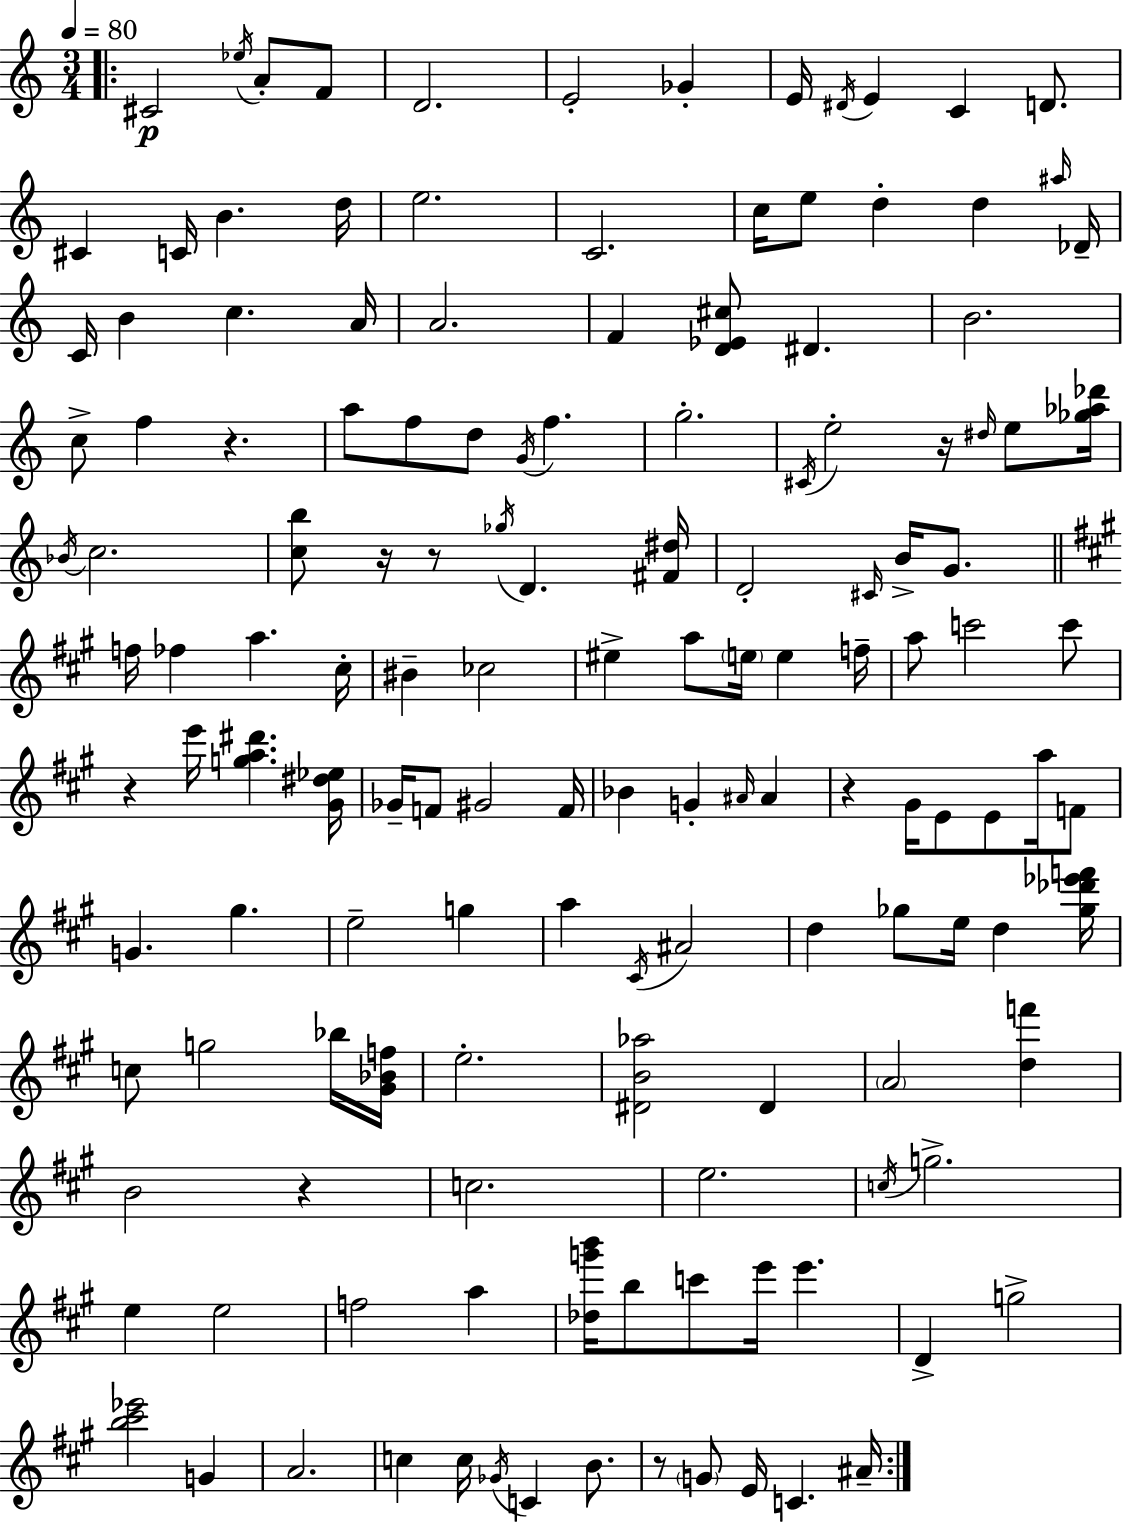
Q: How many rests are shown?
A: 8